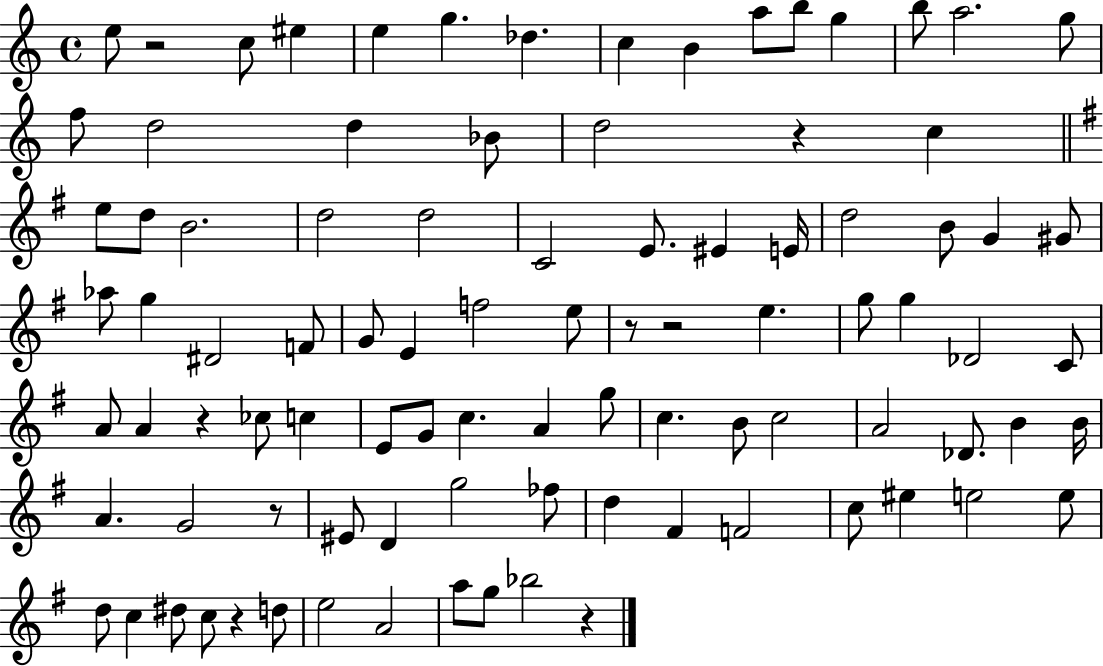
X:1
T:
M:C
L:1/8
K:C
e z4 c ^e2 | e2 g3 _d3 | c2 B2 a b g2 | b a6 g |
f d4 d2 _B | d4 z2 c2 ||
K:G
e d B6 | d4 d4 | C4 E3/2 ^E2 =E/2 | d4 B G2 ^G |
_a g2 ^D4 =F | G E2 =f4 e | z z4 e3 | g g2 _D4 C |
A A2 z2 _c =c2 | E G c3 A2 g | c3 B c4 | A4 _D3/2 B2 B/2 |
A3 G4 z | ^E D2 g4 _f | d2 F2 =F4 | c ^e2 =e4 =e |
d c2 ^d c z2 =d | e4 A4 | a g _b4 z2 |]